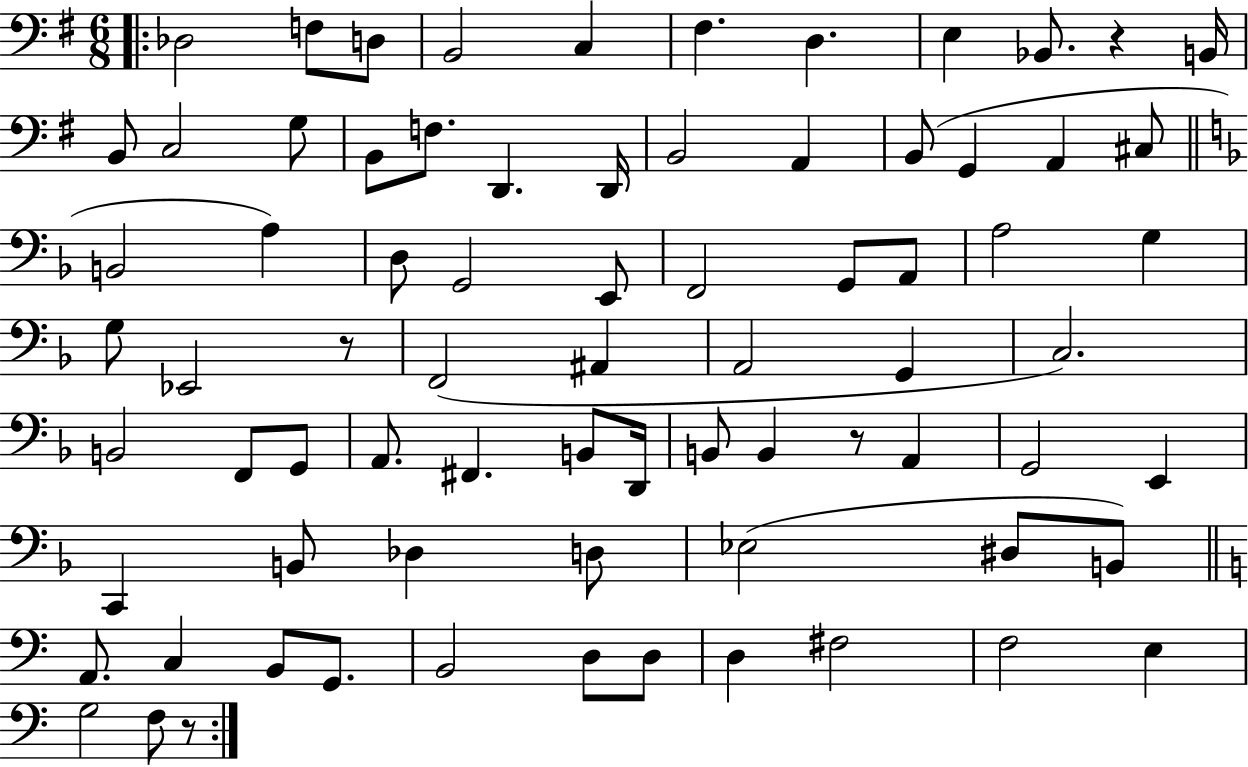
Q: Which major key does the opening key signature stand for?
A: G major